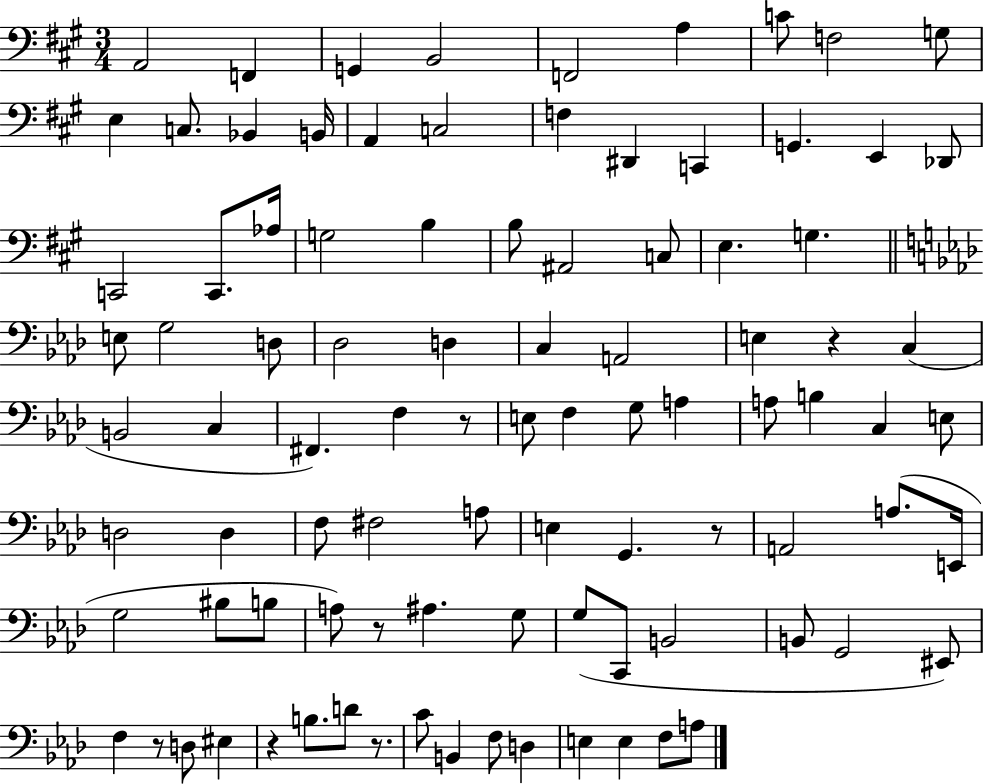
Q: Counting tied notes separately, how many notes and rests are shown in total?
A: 94